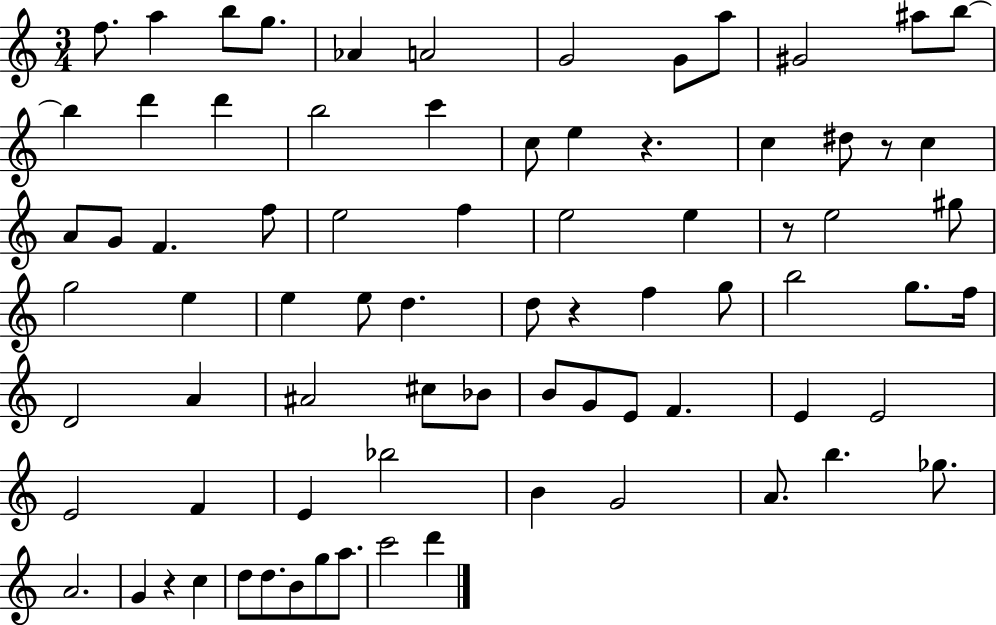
X:1
T:
M:3/4
L:1/8
K:C
f3/2 a2 b g3/2 | _A2 =A4 | G4 G a | ^G4 ^a b- |
b2 d'2 d'2 | b4 c'2 | c e2 z3 | c2 ^d z c2 |
A G F3 f | e4 f2 | e4 e2 | z e4 ^g |
g4 e2 | e2 e d3 | d z2 f2 g | b4 g3/2 f/2 |
D4 A2 | ^A4 ^c _B | B G E F3 | E2 E4 |
E4 F2 | E2 _b4 | B2 G4 | A3/2 b3 _g3/2 |
A6 | G2 z2 c2 | d d3/2 B g a3/2 | c'4 d'2 |]